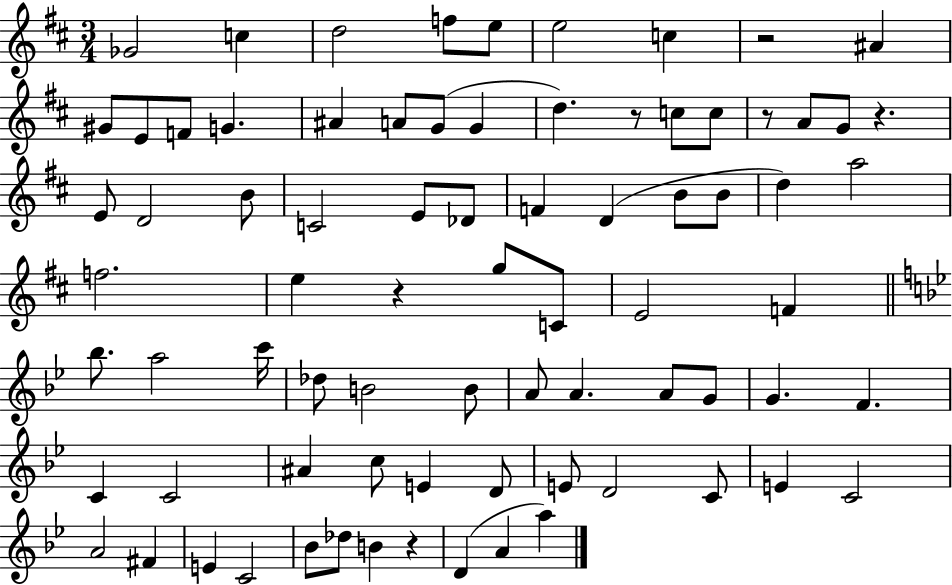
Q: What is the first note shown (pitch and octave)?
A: Gb4